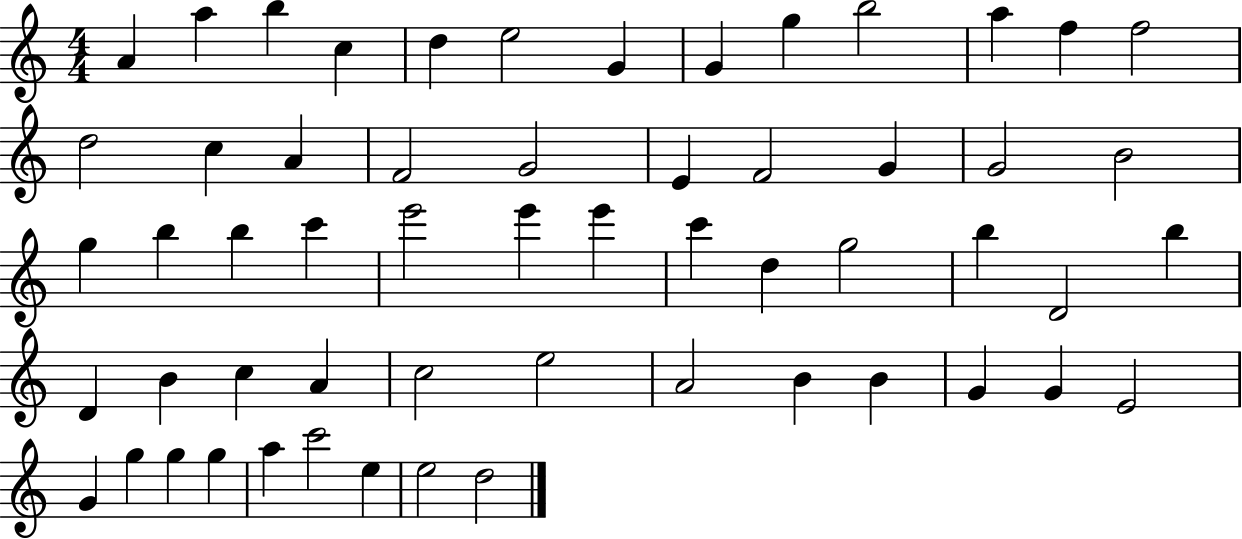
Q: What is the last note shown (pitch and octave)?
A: D5